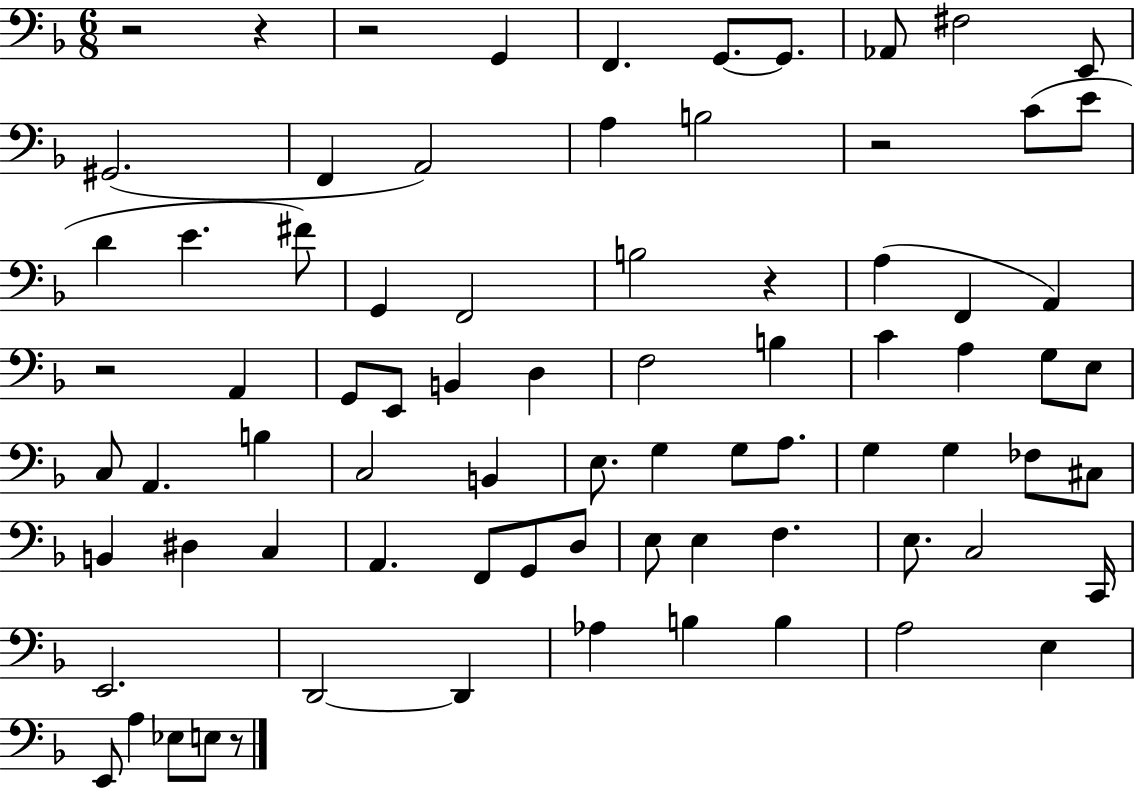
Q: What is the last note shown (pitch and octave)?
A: E3